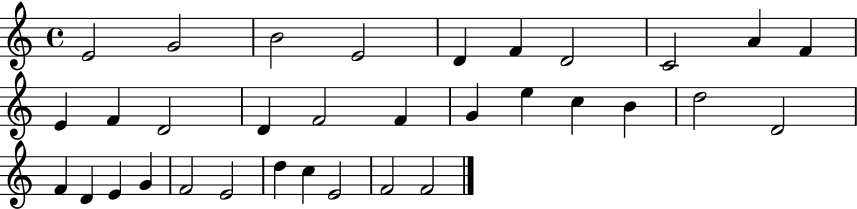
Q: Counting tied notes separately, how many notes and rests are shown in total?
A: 33